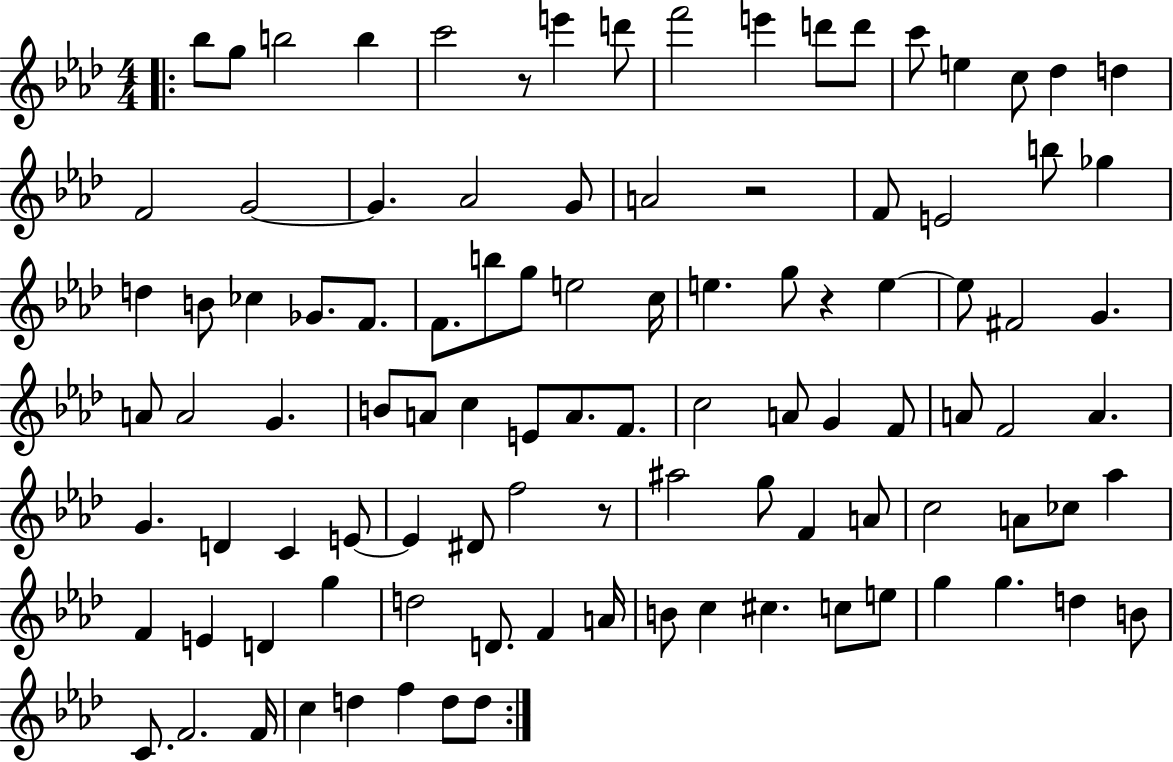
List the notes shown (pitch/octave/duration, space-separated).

Bb5/e G5/e B5/h B5/q C6/h R/e E6/q D6/e F6/h E6/q D6/e D6/e C6/e E5/q C5/e Db5/q D5/q F4/h G4/h G4/q. Ab4/h G4/e A4/h R/h F4/e E4/h B5/e Gb5/q D5/q B4/e Cb5/q Gb4/e. F4/e. F4/e. B5/e G5/e E5/h C5/s E5/q. G5/e R/q E5/q E5/e F#4/h G4/q. A4/e A4/h G4/q. B4/e A4/e C5/q E4/e A4/e. F4/e. C5/h A4/e G4/q F4/e A4/e F4/h A4/q. G4/q. D4/q C4/q E4/e E4/q D#4/e F5/h R/e A#5/h G5/e F4/q A4/e C5/h A4/e Cb5/e Ab5/q F4/q E4/q D4/q G5/q D5/h D4/e. F4/q A4/s B4/e C5/q C#5/q. C5/e E5/e G5/q G5/q. D5/q B4/e C4/e. F4/h. F4/s C5/q D5/q F5/q D5/e D5/e